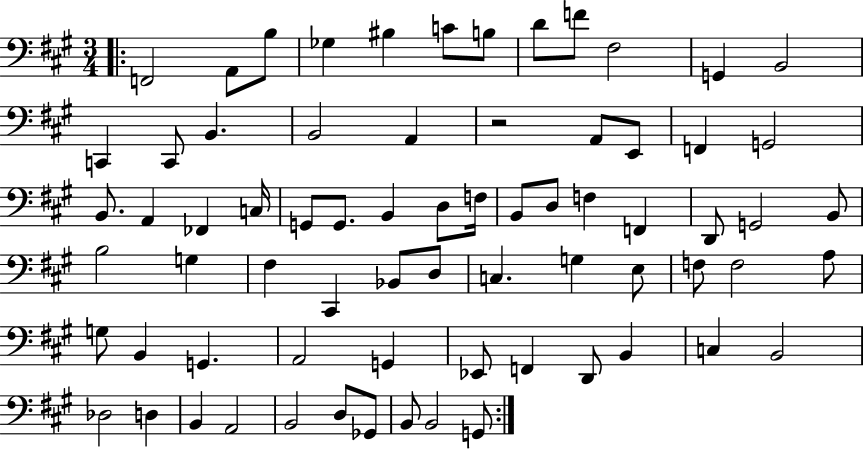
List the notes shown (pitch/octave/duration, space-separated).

F2/h A2/e B3/e Gb3/q B#3/q C4/e B3/e D4/e F4/e F#3/h G2/q B2/h C2/q C2/e B2/q. B2/h A2/q R/h A2/e E2/e F2/q G2/h B2/e. A2/q Fb2/q C3/s G2/e G2/e. B2/q D3/e F3/s B2/e D3/e F3/q F2/q D2/e G2/h B2/e B3/h G3/q F#3/q C#2/q Bb2/e D3/e C3/q. G3/q E3/e F3/e F3/h A3/e G3/e B2/q G2/q. A2/h G2/q Eb2/e F2/q D2/e B2/q C3/q B2/h Db3/h D3/q B2/q A2/h B2/h D3/e Gb2/e B2/e B2/h G2/e